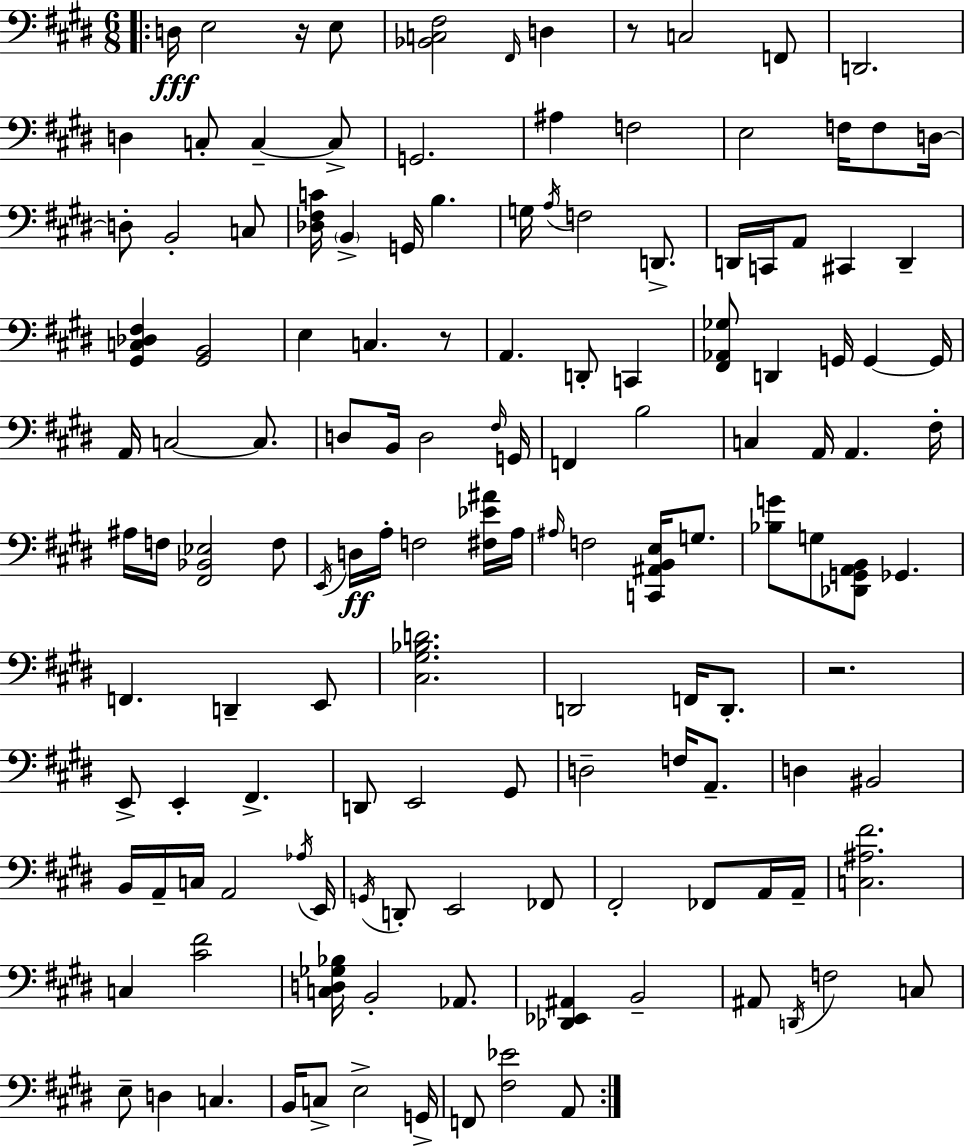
X:1
T:
M:6/8
L:1/8
K:E clef=bass
|: !fff!=D,/2 E,4 z/2 E, | [_B,,=C,F,]4 {F,,/2} =D,2 | z =C,4 =F,, | =D,,6 |
=D,2 .=C, !tenuto!=C,2- !accent!=C, | =G,,6 | ^A,2 =F,4 | E,4 =F,/2 =F, =D,/2- |
.=D, .B,,4 =C, | [_D,F,=C]/2 !accent!B,,2 =G,,/2 B,3 | =G,/2 {/A,/2} =F,4 !accent!=D,,3/2 | =D,,/2 =C,,/2 A,, ^C,,2 !tenuto!=D,,2 |
[G,,=C,_D,F,]2 [G,,B,,]4 | E,2 =C,3 z | A,,3 .=D,, =C,,2 | [F,,_A,,_G,] =D,,2 =G,,/2 =G,,2- =G,,/2 |
A,,/2 =C,4- =C,3/2 | =D, B,,/2 =D,4 {F,/2} =G,,/2 | =F,,2 B,4 | =C,2 A,,/2 A,,3 .F,/2 |
^A,/2 =F,/2 [^F,,_B,,_E,]4 =F, | {/E,,/2} !ff!=D,/2 .A,/2 =F,4 [^F,_E^A]/2 =A,/2 | {^A,/2} =F,4 [=C,,^A,,B,,E,]/2 =G,3/2 | [_B,=G] =G, [_D,,=G,,A,,=B,,] _G,,3 |
=F,,3 !tenuto!=D,,2 E,, | [C,G,_B,=D]6 | =D,,4 =F,,/2 .=D,,3/2 | z6 |
!accent!E,, .E,,2 !accent!F,,3 | =D,, E,,4 G,, | !tenuto!=D,4 =F,/2 !tenuto!A,,3/2 | =D,2 ^B,,4 |
B,,/2 !tenuto!A,,/2 =C,/2 A,,4 {/_A,/2} E,,/2 | {/=G,,/2} .=D,, E,,4 _F,, | .F,,4 _F,, A,,/2 !tenuto!A,,/2 | [=C,^A,F]6 |
=C,2 [^CF]4 | [=C,=D,_G,_B,]/2 .=B,,4 _A,,3/2 | [_D,,_E,,^A,,]2 !tenuto!B,,4 | ^A,, {/=D,,/2} =F,4 =C, |
!tenuto!E, =D,2 =C,3 | B,,/2 !accent!=C, !accent!E,4 !accent!=G,,/2 | =F,, [^F,_E]4 A,, :|